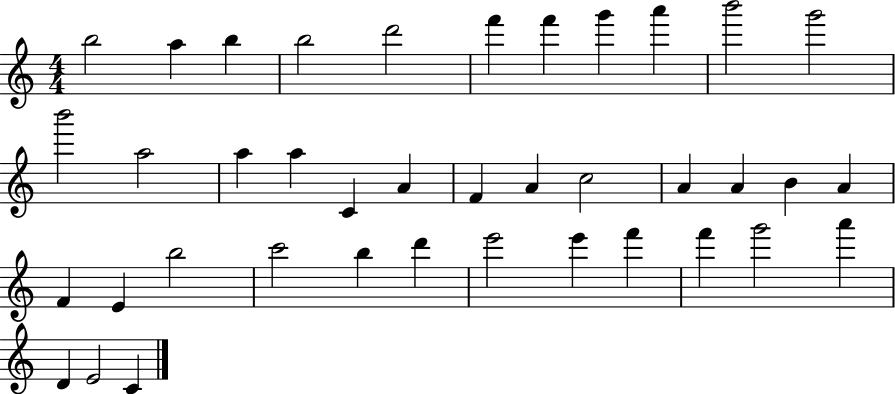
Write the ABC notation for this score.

X:1
T:
M:4/4
L:1/8
K:C
b4 a2 b2 | b4 d'4 | f'2 f'2 g'2 a'2 | b'4 g'4 |
b'4 a4 | a2 a2 C2 A2 | F2 A2 c4 | A2 A2 B2 A2 |
F2 E2 b4 | c'4 b2 d'2 | e'4 e'2 f'2 | f'2 g'4 a'2 |
D2 E4 C2 |]